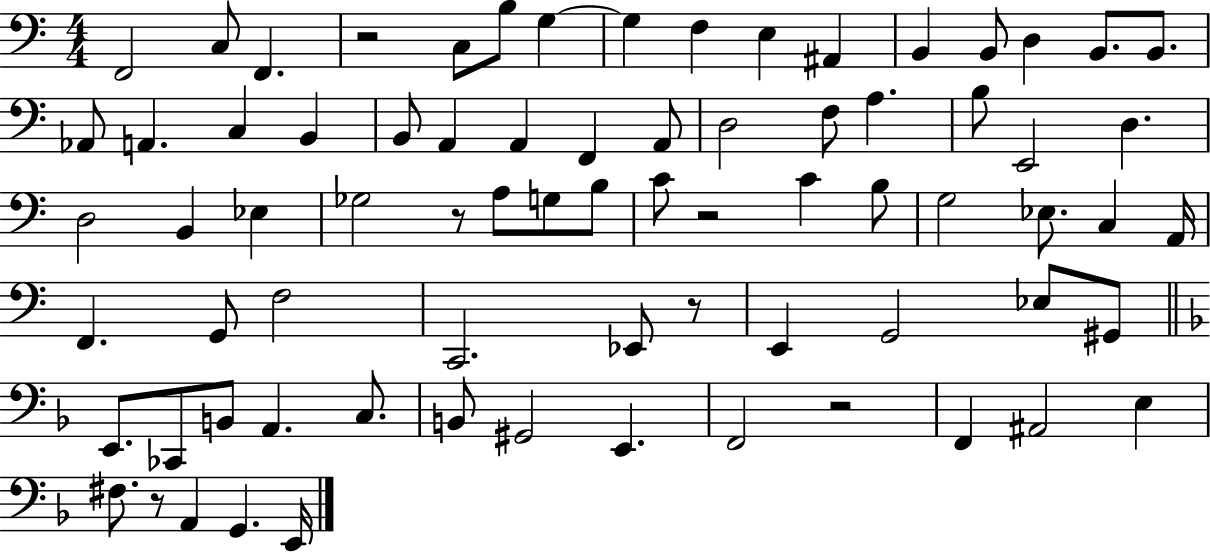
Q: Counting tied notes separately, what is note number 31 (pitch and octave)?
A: D3